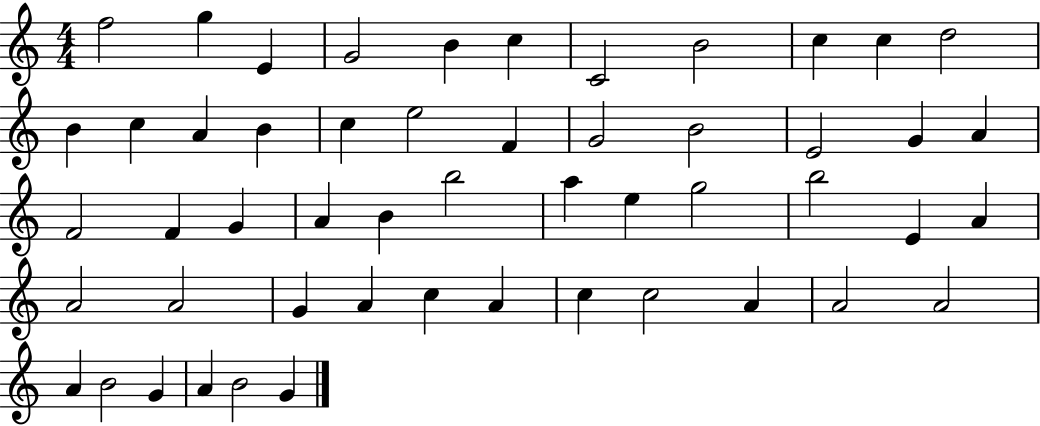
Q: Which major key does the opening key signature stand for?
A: C major